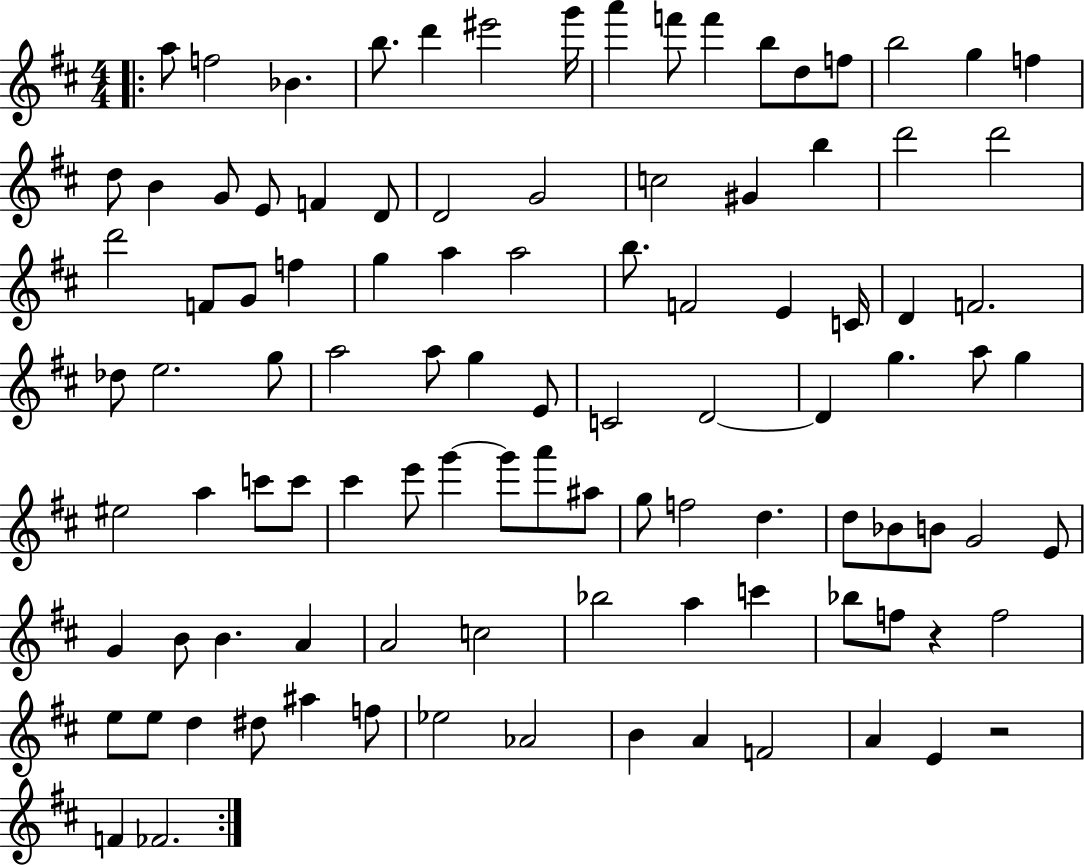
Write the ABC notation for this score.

X:1
T:
M:4/4
L:1/8
K:D
|: a =f4 _B3 | b3/2 d'2 ^e'4 g'/2 | a'2 =f' =f'2 b d =f | b4 g2 =f2 |
d B2 G E =F2 D | D4 G4 | =c4 ^G2 b2 | d'4 d'4 |
d'4 =F G =f2 | g2 a2 a4 | b3/2 =F4 E2 =C/2 | D2 =F6 |
_d e6 g | a4 a g2 E | =C4 D4- | D2 g3 a g2 |
^e4 a2 =c' =c' | c'2 e' g'2- g' a' ^a | g =f4 d3 | d _B =B G4 E |
G2 B B3 A2 | A4 =c4 | _b4 a2 =c'2 | _b =f z2 =f4 |
e e d2 ^d ^a2 =f | _e4 _A4 | B2 A2 =F4 | A2 E2 z4 |
=F2 _F6 :|